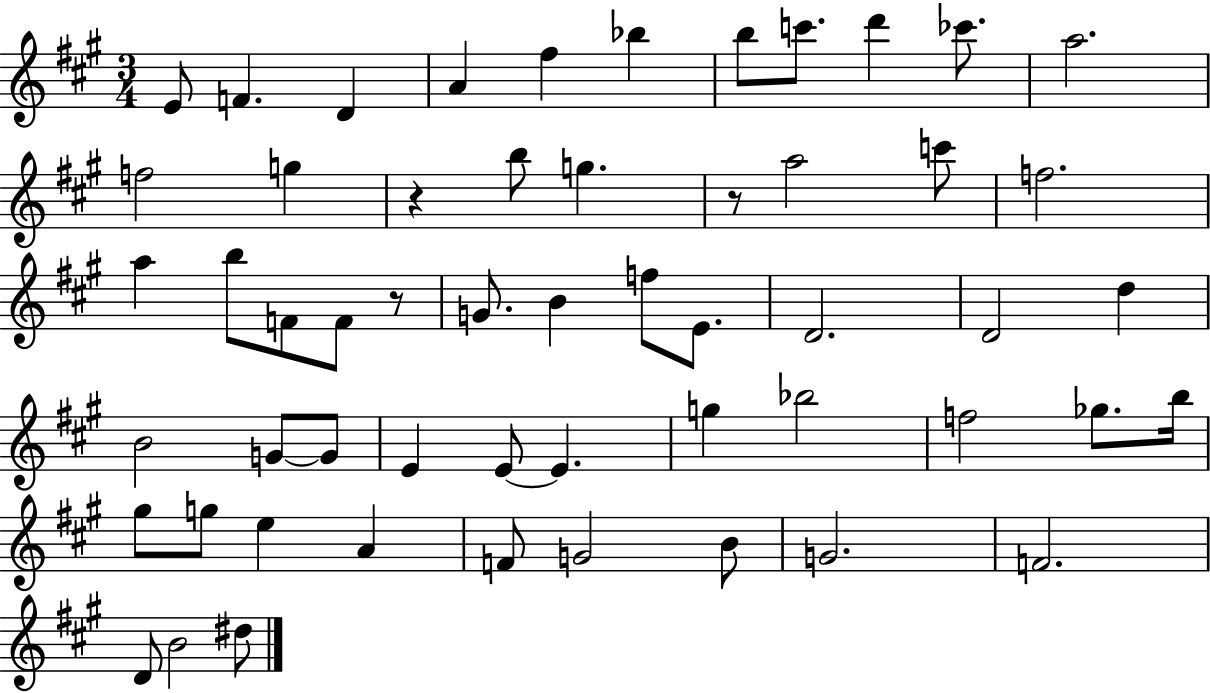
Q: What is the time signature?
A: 3/4